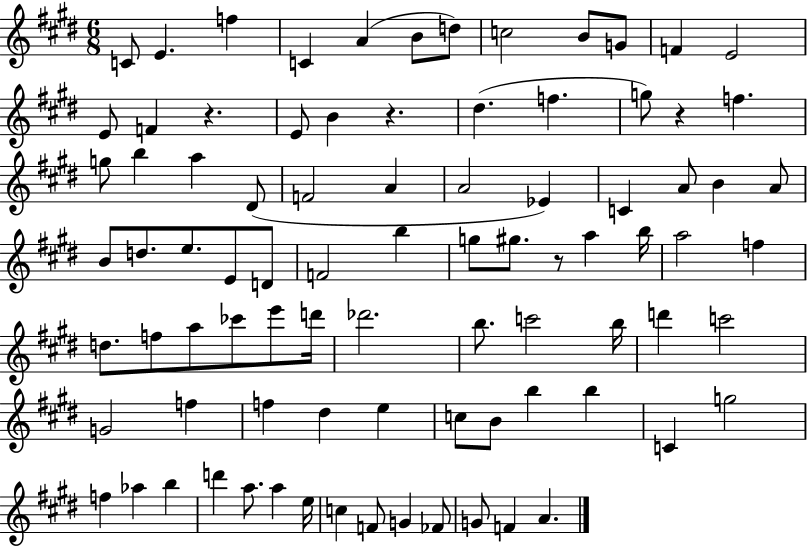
{
  \clef treble
  \numericTimeSignature
  \time 6/8
  \key e \major
  c'8 e'4. f''4 | c'4 a'4( b'8 d''8) | c''2 b'8 g'8 | f'4 e'2 | \break e'8 f'4 r4. | e'8 b'4 r4. | dis''4.( f''4. | g''8) r4 f''4. | \break g''8 b''4 a''4 dis'8( | f'2 a'4 | a'2 ees'4) | c'4 a'8 b'4 a'8 | \break b'8 d''8. e''8. e'8 d'8 | f'2 b''4 | g''8 gis''8. r8 a''4 b''16 | a''2 f''4 | \break d''8. f''8 a''8 ces'''8 e'''8 d'''16 | des'''2. | b''8. c'''2 b''16 | d'''4 c'''2 | \break g'2 f''4 | f''4 dis''4 e''4 | c''8 b'8 b''4 b''4 | c'4 g''2 | \break f''4 aes''4 b''4 | d'''4 a''8. a''4 e''16 | c''4 f'8 g'4 fes'8 | g'8 f'4 a'4. | \break \bar "|."
}